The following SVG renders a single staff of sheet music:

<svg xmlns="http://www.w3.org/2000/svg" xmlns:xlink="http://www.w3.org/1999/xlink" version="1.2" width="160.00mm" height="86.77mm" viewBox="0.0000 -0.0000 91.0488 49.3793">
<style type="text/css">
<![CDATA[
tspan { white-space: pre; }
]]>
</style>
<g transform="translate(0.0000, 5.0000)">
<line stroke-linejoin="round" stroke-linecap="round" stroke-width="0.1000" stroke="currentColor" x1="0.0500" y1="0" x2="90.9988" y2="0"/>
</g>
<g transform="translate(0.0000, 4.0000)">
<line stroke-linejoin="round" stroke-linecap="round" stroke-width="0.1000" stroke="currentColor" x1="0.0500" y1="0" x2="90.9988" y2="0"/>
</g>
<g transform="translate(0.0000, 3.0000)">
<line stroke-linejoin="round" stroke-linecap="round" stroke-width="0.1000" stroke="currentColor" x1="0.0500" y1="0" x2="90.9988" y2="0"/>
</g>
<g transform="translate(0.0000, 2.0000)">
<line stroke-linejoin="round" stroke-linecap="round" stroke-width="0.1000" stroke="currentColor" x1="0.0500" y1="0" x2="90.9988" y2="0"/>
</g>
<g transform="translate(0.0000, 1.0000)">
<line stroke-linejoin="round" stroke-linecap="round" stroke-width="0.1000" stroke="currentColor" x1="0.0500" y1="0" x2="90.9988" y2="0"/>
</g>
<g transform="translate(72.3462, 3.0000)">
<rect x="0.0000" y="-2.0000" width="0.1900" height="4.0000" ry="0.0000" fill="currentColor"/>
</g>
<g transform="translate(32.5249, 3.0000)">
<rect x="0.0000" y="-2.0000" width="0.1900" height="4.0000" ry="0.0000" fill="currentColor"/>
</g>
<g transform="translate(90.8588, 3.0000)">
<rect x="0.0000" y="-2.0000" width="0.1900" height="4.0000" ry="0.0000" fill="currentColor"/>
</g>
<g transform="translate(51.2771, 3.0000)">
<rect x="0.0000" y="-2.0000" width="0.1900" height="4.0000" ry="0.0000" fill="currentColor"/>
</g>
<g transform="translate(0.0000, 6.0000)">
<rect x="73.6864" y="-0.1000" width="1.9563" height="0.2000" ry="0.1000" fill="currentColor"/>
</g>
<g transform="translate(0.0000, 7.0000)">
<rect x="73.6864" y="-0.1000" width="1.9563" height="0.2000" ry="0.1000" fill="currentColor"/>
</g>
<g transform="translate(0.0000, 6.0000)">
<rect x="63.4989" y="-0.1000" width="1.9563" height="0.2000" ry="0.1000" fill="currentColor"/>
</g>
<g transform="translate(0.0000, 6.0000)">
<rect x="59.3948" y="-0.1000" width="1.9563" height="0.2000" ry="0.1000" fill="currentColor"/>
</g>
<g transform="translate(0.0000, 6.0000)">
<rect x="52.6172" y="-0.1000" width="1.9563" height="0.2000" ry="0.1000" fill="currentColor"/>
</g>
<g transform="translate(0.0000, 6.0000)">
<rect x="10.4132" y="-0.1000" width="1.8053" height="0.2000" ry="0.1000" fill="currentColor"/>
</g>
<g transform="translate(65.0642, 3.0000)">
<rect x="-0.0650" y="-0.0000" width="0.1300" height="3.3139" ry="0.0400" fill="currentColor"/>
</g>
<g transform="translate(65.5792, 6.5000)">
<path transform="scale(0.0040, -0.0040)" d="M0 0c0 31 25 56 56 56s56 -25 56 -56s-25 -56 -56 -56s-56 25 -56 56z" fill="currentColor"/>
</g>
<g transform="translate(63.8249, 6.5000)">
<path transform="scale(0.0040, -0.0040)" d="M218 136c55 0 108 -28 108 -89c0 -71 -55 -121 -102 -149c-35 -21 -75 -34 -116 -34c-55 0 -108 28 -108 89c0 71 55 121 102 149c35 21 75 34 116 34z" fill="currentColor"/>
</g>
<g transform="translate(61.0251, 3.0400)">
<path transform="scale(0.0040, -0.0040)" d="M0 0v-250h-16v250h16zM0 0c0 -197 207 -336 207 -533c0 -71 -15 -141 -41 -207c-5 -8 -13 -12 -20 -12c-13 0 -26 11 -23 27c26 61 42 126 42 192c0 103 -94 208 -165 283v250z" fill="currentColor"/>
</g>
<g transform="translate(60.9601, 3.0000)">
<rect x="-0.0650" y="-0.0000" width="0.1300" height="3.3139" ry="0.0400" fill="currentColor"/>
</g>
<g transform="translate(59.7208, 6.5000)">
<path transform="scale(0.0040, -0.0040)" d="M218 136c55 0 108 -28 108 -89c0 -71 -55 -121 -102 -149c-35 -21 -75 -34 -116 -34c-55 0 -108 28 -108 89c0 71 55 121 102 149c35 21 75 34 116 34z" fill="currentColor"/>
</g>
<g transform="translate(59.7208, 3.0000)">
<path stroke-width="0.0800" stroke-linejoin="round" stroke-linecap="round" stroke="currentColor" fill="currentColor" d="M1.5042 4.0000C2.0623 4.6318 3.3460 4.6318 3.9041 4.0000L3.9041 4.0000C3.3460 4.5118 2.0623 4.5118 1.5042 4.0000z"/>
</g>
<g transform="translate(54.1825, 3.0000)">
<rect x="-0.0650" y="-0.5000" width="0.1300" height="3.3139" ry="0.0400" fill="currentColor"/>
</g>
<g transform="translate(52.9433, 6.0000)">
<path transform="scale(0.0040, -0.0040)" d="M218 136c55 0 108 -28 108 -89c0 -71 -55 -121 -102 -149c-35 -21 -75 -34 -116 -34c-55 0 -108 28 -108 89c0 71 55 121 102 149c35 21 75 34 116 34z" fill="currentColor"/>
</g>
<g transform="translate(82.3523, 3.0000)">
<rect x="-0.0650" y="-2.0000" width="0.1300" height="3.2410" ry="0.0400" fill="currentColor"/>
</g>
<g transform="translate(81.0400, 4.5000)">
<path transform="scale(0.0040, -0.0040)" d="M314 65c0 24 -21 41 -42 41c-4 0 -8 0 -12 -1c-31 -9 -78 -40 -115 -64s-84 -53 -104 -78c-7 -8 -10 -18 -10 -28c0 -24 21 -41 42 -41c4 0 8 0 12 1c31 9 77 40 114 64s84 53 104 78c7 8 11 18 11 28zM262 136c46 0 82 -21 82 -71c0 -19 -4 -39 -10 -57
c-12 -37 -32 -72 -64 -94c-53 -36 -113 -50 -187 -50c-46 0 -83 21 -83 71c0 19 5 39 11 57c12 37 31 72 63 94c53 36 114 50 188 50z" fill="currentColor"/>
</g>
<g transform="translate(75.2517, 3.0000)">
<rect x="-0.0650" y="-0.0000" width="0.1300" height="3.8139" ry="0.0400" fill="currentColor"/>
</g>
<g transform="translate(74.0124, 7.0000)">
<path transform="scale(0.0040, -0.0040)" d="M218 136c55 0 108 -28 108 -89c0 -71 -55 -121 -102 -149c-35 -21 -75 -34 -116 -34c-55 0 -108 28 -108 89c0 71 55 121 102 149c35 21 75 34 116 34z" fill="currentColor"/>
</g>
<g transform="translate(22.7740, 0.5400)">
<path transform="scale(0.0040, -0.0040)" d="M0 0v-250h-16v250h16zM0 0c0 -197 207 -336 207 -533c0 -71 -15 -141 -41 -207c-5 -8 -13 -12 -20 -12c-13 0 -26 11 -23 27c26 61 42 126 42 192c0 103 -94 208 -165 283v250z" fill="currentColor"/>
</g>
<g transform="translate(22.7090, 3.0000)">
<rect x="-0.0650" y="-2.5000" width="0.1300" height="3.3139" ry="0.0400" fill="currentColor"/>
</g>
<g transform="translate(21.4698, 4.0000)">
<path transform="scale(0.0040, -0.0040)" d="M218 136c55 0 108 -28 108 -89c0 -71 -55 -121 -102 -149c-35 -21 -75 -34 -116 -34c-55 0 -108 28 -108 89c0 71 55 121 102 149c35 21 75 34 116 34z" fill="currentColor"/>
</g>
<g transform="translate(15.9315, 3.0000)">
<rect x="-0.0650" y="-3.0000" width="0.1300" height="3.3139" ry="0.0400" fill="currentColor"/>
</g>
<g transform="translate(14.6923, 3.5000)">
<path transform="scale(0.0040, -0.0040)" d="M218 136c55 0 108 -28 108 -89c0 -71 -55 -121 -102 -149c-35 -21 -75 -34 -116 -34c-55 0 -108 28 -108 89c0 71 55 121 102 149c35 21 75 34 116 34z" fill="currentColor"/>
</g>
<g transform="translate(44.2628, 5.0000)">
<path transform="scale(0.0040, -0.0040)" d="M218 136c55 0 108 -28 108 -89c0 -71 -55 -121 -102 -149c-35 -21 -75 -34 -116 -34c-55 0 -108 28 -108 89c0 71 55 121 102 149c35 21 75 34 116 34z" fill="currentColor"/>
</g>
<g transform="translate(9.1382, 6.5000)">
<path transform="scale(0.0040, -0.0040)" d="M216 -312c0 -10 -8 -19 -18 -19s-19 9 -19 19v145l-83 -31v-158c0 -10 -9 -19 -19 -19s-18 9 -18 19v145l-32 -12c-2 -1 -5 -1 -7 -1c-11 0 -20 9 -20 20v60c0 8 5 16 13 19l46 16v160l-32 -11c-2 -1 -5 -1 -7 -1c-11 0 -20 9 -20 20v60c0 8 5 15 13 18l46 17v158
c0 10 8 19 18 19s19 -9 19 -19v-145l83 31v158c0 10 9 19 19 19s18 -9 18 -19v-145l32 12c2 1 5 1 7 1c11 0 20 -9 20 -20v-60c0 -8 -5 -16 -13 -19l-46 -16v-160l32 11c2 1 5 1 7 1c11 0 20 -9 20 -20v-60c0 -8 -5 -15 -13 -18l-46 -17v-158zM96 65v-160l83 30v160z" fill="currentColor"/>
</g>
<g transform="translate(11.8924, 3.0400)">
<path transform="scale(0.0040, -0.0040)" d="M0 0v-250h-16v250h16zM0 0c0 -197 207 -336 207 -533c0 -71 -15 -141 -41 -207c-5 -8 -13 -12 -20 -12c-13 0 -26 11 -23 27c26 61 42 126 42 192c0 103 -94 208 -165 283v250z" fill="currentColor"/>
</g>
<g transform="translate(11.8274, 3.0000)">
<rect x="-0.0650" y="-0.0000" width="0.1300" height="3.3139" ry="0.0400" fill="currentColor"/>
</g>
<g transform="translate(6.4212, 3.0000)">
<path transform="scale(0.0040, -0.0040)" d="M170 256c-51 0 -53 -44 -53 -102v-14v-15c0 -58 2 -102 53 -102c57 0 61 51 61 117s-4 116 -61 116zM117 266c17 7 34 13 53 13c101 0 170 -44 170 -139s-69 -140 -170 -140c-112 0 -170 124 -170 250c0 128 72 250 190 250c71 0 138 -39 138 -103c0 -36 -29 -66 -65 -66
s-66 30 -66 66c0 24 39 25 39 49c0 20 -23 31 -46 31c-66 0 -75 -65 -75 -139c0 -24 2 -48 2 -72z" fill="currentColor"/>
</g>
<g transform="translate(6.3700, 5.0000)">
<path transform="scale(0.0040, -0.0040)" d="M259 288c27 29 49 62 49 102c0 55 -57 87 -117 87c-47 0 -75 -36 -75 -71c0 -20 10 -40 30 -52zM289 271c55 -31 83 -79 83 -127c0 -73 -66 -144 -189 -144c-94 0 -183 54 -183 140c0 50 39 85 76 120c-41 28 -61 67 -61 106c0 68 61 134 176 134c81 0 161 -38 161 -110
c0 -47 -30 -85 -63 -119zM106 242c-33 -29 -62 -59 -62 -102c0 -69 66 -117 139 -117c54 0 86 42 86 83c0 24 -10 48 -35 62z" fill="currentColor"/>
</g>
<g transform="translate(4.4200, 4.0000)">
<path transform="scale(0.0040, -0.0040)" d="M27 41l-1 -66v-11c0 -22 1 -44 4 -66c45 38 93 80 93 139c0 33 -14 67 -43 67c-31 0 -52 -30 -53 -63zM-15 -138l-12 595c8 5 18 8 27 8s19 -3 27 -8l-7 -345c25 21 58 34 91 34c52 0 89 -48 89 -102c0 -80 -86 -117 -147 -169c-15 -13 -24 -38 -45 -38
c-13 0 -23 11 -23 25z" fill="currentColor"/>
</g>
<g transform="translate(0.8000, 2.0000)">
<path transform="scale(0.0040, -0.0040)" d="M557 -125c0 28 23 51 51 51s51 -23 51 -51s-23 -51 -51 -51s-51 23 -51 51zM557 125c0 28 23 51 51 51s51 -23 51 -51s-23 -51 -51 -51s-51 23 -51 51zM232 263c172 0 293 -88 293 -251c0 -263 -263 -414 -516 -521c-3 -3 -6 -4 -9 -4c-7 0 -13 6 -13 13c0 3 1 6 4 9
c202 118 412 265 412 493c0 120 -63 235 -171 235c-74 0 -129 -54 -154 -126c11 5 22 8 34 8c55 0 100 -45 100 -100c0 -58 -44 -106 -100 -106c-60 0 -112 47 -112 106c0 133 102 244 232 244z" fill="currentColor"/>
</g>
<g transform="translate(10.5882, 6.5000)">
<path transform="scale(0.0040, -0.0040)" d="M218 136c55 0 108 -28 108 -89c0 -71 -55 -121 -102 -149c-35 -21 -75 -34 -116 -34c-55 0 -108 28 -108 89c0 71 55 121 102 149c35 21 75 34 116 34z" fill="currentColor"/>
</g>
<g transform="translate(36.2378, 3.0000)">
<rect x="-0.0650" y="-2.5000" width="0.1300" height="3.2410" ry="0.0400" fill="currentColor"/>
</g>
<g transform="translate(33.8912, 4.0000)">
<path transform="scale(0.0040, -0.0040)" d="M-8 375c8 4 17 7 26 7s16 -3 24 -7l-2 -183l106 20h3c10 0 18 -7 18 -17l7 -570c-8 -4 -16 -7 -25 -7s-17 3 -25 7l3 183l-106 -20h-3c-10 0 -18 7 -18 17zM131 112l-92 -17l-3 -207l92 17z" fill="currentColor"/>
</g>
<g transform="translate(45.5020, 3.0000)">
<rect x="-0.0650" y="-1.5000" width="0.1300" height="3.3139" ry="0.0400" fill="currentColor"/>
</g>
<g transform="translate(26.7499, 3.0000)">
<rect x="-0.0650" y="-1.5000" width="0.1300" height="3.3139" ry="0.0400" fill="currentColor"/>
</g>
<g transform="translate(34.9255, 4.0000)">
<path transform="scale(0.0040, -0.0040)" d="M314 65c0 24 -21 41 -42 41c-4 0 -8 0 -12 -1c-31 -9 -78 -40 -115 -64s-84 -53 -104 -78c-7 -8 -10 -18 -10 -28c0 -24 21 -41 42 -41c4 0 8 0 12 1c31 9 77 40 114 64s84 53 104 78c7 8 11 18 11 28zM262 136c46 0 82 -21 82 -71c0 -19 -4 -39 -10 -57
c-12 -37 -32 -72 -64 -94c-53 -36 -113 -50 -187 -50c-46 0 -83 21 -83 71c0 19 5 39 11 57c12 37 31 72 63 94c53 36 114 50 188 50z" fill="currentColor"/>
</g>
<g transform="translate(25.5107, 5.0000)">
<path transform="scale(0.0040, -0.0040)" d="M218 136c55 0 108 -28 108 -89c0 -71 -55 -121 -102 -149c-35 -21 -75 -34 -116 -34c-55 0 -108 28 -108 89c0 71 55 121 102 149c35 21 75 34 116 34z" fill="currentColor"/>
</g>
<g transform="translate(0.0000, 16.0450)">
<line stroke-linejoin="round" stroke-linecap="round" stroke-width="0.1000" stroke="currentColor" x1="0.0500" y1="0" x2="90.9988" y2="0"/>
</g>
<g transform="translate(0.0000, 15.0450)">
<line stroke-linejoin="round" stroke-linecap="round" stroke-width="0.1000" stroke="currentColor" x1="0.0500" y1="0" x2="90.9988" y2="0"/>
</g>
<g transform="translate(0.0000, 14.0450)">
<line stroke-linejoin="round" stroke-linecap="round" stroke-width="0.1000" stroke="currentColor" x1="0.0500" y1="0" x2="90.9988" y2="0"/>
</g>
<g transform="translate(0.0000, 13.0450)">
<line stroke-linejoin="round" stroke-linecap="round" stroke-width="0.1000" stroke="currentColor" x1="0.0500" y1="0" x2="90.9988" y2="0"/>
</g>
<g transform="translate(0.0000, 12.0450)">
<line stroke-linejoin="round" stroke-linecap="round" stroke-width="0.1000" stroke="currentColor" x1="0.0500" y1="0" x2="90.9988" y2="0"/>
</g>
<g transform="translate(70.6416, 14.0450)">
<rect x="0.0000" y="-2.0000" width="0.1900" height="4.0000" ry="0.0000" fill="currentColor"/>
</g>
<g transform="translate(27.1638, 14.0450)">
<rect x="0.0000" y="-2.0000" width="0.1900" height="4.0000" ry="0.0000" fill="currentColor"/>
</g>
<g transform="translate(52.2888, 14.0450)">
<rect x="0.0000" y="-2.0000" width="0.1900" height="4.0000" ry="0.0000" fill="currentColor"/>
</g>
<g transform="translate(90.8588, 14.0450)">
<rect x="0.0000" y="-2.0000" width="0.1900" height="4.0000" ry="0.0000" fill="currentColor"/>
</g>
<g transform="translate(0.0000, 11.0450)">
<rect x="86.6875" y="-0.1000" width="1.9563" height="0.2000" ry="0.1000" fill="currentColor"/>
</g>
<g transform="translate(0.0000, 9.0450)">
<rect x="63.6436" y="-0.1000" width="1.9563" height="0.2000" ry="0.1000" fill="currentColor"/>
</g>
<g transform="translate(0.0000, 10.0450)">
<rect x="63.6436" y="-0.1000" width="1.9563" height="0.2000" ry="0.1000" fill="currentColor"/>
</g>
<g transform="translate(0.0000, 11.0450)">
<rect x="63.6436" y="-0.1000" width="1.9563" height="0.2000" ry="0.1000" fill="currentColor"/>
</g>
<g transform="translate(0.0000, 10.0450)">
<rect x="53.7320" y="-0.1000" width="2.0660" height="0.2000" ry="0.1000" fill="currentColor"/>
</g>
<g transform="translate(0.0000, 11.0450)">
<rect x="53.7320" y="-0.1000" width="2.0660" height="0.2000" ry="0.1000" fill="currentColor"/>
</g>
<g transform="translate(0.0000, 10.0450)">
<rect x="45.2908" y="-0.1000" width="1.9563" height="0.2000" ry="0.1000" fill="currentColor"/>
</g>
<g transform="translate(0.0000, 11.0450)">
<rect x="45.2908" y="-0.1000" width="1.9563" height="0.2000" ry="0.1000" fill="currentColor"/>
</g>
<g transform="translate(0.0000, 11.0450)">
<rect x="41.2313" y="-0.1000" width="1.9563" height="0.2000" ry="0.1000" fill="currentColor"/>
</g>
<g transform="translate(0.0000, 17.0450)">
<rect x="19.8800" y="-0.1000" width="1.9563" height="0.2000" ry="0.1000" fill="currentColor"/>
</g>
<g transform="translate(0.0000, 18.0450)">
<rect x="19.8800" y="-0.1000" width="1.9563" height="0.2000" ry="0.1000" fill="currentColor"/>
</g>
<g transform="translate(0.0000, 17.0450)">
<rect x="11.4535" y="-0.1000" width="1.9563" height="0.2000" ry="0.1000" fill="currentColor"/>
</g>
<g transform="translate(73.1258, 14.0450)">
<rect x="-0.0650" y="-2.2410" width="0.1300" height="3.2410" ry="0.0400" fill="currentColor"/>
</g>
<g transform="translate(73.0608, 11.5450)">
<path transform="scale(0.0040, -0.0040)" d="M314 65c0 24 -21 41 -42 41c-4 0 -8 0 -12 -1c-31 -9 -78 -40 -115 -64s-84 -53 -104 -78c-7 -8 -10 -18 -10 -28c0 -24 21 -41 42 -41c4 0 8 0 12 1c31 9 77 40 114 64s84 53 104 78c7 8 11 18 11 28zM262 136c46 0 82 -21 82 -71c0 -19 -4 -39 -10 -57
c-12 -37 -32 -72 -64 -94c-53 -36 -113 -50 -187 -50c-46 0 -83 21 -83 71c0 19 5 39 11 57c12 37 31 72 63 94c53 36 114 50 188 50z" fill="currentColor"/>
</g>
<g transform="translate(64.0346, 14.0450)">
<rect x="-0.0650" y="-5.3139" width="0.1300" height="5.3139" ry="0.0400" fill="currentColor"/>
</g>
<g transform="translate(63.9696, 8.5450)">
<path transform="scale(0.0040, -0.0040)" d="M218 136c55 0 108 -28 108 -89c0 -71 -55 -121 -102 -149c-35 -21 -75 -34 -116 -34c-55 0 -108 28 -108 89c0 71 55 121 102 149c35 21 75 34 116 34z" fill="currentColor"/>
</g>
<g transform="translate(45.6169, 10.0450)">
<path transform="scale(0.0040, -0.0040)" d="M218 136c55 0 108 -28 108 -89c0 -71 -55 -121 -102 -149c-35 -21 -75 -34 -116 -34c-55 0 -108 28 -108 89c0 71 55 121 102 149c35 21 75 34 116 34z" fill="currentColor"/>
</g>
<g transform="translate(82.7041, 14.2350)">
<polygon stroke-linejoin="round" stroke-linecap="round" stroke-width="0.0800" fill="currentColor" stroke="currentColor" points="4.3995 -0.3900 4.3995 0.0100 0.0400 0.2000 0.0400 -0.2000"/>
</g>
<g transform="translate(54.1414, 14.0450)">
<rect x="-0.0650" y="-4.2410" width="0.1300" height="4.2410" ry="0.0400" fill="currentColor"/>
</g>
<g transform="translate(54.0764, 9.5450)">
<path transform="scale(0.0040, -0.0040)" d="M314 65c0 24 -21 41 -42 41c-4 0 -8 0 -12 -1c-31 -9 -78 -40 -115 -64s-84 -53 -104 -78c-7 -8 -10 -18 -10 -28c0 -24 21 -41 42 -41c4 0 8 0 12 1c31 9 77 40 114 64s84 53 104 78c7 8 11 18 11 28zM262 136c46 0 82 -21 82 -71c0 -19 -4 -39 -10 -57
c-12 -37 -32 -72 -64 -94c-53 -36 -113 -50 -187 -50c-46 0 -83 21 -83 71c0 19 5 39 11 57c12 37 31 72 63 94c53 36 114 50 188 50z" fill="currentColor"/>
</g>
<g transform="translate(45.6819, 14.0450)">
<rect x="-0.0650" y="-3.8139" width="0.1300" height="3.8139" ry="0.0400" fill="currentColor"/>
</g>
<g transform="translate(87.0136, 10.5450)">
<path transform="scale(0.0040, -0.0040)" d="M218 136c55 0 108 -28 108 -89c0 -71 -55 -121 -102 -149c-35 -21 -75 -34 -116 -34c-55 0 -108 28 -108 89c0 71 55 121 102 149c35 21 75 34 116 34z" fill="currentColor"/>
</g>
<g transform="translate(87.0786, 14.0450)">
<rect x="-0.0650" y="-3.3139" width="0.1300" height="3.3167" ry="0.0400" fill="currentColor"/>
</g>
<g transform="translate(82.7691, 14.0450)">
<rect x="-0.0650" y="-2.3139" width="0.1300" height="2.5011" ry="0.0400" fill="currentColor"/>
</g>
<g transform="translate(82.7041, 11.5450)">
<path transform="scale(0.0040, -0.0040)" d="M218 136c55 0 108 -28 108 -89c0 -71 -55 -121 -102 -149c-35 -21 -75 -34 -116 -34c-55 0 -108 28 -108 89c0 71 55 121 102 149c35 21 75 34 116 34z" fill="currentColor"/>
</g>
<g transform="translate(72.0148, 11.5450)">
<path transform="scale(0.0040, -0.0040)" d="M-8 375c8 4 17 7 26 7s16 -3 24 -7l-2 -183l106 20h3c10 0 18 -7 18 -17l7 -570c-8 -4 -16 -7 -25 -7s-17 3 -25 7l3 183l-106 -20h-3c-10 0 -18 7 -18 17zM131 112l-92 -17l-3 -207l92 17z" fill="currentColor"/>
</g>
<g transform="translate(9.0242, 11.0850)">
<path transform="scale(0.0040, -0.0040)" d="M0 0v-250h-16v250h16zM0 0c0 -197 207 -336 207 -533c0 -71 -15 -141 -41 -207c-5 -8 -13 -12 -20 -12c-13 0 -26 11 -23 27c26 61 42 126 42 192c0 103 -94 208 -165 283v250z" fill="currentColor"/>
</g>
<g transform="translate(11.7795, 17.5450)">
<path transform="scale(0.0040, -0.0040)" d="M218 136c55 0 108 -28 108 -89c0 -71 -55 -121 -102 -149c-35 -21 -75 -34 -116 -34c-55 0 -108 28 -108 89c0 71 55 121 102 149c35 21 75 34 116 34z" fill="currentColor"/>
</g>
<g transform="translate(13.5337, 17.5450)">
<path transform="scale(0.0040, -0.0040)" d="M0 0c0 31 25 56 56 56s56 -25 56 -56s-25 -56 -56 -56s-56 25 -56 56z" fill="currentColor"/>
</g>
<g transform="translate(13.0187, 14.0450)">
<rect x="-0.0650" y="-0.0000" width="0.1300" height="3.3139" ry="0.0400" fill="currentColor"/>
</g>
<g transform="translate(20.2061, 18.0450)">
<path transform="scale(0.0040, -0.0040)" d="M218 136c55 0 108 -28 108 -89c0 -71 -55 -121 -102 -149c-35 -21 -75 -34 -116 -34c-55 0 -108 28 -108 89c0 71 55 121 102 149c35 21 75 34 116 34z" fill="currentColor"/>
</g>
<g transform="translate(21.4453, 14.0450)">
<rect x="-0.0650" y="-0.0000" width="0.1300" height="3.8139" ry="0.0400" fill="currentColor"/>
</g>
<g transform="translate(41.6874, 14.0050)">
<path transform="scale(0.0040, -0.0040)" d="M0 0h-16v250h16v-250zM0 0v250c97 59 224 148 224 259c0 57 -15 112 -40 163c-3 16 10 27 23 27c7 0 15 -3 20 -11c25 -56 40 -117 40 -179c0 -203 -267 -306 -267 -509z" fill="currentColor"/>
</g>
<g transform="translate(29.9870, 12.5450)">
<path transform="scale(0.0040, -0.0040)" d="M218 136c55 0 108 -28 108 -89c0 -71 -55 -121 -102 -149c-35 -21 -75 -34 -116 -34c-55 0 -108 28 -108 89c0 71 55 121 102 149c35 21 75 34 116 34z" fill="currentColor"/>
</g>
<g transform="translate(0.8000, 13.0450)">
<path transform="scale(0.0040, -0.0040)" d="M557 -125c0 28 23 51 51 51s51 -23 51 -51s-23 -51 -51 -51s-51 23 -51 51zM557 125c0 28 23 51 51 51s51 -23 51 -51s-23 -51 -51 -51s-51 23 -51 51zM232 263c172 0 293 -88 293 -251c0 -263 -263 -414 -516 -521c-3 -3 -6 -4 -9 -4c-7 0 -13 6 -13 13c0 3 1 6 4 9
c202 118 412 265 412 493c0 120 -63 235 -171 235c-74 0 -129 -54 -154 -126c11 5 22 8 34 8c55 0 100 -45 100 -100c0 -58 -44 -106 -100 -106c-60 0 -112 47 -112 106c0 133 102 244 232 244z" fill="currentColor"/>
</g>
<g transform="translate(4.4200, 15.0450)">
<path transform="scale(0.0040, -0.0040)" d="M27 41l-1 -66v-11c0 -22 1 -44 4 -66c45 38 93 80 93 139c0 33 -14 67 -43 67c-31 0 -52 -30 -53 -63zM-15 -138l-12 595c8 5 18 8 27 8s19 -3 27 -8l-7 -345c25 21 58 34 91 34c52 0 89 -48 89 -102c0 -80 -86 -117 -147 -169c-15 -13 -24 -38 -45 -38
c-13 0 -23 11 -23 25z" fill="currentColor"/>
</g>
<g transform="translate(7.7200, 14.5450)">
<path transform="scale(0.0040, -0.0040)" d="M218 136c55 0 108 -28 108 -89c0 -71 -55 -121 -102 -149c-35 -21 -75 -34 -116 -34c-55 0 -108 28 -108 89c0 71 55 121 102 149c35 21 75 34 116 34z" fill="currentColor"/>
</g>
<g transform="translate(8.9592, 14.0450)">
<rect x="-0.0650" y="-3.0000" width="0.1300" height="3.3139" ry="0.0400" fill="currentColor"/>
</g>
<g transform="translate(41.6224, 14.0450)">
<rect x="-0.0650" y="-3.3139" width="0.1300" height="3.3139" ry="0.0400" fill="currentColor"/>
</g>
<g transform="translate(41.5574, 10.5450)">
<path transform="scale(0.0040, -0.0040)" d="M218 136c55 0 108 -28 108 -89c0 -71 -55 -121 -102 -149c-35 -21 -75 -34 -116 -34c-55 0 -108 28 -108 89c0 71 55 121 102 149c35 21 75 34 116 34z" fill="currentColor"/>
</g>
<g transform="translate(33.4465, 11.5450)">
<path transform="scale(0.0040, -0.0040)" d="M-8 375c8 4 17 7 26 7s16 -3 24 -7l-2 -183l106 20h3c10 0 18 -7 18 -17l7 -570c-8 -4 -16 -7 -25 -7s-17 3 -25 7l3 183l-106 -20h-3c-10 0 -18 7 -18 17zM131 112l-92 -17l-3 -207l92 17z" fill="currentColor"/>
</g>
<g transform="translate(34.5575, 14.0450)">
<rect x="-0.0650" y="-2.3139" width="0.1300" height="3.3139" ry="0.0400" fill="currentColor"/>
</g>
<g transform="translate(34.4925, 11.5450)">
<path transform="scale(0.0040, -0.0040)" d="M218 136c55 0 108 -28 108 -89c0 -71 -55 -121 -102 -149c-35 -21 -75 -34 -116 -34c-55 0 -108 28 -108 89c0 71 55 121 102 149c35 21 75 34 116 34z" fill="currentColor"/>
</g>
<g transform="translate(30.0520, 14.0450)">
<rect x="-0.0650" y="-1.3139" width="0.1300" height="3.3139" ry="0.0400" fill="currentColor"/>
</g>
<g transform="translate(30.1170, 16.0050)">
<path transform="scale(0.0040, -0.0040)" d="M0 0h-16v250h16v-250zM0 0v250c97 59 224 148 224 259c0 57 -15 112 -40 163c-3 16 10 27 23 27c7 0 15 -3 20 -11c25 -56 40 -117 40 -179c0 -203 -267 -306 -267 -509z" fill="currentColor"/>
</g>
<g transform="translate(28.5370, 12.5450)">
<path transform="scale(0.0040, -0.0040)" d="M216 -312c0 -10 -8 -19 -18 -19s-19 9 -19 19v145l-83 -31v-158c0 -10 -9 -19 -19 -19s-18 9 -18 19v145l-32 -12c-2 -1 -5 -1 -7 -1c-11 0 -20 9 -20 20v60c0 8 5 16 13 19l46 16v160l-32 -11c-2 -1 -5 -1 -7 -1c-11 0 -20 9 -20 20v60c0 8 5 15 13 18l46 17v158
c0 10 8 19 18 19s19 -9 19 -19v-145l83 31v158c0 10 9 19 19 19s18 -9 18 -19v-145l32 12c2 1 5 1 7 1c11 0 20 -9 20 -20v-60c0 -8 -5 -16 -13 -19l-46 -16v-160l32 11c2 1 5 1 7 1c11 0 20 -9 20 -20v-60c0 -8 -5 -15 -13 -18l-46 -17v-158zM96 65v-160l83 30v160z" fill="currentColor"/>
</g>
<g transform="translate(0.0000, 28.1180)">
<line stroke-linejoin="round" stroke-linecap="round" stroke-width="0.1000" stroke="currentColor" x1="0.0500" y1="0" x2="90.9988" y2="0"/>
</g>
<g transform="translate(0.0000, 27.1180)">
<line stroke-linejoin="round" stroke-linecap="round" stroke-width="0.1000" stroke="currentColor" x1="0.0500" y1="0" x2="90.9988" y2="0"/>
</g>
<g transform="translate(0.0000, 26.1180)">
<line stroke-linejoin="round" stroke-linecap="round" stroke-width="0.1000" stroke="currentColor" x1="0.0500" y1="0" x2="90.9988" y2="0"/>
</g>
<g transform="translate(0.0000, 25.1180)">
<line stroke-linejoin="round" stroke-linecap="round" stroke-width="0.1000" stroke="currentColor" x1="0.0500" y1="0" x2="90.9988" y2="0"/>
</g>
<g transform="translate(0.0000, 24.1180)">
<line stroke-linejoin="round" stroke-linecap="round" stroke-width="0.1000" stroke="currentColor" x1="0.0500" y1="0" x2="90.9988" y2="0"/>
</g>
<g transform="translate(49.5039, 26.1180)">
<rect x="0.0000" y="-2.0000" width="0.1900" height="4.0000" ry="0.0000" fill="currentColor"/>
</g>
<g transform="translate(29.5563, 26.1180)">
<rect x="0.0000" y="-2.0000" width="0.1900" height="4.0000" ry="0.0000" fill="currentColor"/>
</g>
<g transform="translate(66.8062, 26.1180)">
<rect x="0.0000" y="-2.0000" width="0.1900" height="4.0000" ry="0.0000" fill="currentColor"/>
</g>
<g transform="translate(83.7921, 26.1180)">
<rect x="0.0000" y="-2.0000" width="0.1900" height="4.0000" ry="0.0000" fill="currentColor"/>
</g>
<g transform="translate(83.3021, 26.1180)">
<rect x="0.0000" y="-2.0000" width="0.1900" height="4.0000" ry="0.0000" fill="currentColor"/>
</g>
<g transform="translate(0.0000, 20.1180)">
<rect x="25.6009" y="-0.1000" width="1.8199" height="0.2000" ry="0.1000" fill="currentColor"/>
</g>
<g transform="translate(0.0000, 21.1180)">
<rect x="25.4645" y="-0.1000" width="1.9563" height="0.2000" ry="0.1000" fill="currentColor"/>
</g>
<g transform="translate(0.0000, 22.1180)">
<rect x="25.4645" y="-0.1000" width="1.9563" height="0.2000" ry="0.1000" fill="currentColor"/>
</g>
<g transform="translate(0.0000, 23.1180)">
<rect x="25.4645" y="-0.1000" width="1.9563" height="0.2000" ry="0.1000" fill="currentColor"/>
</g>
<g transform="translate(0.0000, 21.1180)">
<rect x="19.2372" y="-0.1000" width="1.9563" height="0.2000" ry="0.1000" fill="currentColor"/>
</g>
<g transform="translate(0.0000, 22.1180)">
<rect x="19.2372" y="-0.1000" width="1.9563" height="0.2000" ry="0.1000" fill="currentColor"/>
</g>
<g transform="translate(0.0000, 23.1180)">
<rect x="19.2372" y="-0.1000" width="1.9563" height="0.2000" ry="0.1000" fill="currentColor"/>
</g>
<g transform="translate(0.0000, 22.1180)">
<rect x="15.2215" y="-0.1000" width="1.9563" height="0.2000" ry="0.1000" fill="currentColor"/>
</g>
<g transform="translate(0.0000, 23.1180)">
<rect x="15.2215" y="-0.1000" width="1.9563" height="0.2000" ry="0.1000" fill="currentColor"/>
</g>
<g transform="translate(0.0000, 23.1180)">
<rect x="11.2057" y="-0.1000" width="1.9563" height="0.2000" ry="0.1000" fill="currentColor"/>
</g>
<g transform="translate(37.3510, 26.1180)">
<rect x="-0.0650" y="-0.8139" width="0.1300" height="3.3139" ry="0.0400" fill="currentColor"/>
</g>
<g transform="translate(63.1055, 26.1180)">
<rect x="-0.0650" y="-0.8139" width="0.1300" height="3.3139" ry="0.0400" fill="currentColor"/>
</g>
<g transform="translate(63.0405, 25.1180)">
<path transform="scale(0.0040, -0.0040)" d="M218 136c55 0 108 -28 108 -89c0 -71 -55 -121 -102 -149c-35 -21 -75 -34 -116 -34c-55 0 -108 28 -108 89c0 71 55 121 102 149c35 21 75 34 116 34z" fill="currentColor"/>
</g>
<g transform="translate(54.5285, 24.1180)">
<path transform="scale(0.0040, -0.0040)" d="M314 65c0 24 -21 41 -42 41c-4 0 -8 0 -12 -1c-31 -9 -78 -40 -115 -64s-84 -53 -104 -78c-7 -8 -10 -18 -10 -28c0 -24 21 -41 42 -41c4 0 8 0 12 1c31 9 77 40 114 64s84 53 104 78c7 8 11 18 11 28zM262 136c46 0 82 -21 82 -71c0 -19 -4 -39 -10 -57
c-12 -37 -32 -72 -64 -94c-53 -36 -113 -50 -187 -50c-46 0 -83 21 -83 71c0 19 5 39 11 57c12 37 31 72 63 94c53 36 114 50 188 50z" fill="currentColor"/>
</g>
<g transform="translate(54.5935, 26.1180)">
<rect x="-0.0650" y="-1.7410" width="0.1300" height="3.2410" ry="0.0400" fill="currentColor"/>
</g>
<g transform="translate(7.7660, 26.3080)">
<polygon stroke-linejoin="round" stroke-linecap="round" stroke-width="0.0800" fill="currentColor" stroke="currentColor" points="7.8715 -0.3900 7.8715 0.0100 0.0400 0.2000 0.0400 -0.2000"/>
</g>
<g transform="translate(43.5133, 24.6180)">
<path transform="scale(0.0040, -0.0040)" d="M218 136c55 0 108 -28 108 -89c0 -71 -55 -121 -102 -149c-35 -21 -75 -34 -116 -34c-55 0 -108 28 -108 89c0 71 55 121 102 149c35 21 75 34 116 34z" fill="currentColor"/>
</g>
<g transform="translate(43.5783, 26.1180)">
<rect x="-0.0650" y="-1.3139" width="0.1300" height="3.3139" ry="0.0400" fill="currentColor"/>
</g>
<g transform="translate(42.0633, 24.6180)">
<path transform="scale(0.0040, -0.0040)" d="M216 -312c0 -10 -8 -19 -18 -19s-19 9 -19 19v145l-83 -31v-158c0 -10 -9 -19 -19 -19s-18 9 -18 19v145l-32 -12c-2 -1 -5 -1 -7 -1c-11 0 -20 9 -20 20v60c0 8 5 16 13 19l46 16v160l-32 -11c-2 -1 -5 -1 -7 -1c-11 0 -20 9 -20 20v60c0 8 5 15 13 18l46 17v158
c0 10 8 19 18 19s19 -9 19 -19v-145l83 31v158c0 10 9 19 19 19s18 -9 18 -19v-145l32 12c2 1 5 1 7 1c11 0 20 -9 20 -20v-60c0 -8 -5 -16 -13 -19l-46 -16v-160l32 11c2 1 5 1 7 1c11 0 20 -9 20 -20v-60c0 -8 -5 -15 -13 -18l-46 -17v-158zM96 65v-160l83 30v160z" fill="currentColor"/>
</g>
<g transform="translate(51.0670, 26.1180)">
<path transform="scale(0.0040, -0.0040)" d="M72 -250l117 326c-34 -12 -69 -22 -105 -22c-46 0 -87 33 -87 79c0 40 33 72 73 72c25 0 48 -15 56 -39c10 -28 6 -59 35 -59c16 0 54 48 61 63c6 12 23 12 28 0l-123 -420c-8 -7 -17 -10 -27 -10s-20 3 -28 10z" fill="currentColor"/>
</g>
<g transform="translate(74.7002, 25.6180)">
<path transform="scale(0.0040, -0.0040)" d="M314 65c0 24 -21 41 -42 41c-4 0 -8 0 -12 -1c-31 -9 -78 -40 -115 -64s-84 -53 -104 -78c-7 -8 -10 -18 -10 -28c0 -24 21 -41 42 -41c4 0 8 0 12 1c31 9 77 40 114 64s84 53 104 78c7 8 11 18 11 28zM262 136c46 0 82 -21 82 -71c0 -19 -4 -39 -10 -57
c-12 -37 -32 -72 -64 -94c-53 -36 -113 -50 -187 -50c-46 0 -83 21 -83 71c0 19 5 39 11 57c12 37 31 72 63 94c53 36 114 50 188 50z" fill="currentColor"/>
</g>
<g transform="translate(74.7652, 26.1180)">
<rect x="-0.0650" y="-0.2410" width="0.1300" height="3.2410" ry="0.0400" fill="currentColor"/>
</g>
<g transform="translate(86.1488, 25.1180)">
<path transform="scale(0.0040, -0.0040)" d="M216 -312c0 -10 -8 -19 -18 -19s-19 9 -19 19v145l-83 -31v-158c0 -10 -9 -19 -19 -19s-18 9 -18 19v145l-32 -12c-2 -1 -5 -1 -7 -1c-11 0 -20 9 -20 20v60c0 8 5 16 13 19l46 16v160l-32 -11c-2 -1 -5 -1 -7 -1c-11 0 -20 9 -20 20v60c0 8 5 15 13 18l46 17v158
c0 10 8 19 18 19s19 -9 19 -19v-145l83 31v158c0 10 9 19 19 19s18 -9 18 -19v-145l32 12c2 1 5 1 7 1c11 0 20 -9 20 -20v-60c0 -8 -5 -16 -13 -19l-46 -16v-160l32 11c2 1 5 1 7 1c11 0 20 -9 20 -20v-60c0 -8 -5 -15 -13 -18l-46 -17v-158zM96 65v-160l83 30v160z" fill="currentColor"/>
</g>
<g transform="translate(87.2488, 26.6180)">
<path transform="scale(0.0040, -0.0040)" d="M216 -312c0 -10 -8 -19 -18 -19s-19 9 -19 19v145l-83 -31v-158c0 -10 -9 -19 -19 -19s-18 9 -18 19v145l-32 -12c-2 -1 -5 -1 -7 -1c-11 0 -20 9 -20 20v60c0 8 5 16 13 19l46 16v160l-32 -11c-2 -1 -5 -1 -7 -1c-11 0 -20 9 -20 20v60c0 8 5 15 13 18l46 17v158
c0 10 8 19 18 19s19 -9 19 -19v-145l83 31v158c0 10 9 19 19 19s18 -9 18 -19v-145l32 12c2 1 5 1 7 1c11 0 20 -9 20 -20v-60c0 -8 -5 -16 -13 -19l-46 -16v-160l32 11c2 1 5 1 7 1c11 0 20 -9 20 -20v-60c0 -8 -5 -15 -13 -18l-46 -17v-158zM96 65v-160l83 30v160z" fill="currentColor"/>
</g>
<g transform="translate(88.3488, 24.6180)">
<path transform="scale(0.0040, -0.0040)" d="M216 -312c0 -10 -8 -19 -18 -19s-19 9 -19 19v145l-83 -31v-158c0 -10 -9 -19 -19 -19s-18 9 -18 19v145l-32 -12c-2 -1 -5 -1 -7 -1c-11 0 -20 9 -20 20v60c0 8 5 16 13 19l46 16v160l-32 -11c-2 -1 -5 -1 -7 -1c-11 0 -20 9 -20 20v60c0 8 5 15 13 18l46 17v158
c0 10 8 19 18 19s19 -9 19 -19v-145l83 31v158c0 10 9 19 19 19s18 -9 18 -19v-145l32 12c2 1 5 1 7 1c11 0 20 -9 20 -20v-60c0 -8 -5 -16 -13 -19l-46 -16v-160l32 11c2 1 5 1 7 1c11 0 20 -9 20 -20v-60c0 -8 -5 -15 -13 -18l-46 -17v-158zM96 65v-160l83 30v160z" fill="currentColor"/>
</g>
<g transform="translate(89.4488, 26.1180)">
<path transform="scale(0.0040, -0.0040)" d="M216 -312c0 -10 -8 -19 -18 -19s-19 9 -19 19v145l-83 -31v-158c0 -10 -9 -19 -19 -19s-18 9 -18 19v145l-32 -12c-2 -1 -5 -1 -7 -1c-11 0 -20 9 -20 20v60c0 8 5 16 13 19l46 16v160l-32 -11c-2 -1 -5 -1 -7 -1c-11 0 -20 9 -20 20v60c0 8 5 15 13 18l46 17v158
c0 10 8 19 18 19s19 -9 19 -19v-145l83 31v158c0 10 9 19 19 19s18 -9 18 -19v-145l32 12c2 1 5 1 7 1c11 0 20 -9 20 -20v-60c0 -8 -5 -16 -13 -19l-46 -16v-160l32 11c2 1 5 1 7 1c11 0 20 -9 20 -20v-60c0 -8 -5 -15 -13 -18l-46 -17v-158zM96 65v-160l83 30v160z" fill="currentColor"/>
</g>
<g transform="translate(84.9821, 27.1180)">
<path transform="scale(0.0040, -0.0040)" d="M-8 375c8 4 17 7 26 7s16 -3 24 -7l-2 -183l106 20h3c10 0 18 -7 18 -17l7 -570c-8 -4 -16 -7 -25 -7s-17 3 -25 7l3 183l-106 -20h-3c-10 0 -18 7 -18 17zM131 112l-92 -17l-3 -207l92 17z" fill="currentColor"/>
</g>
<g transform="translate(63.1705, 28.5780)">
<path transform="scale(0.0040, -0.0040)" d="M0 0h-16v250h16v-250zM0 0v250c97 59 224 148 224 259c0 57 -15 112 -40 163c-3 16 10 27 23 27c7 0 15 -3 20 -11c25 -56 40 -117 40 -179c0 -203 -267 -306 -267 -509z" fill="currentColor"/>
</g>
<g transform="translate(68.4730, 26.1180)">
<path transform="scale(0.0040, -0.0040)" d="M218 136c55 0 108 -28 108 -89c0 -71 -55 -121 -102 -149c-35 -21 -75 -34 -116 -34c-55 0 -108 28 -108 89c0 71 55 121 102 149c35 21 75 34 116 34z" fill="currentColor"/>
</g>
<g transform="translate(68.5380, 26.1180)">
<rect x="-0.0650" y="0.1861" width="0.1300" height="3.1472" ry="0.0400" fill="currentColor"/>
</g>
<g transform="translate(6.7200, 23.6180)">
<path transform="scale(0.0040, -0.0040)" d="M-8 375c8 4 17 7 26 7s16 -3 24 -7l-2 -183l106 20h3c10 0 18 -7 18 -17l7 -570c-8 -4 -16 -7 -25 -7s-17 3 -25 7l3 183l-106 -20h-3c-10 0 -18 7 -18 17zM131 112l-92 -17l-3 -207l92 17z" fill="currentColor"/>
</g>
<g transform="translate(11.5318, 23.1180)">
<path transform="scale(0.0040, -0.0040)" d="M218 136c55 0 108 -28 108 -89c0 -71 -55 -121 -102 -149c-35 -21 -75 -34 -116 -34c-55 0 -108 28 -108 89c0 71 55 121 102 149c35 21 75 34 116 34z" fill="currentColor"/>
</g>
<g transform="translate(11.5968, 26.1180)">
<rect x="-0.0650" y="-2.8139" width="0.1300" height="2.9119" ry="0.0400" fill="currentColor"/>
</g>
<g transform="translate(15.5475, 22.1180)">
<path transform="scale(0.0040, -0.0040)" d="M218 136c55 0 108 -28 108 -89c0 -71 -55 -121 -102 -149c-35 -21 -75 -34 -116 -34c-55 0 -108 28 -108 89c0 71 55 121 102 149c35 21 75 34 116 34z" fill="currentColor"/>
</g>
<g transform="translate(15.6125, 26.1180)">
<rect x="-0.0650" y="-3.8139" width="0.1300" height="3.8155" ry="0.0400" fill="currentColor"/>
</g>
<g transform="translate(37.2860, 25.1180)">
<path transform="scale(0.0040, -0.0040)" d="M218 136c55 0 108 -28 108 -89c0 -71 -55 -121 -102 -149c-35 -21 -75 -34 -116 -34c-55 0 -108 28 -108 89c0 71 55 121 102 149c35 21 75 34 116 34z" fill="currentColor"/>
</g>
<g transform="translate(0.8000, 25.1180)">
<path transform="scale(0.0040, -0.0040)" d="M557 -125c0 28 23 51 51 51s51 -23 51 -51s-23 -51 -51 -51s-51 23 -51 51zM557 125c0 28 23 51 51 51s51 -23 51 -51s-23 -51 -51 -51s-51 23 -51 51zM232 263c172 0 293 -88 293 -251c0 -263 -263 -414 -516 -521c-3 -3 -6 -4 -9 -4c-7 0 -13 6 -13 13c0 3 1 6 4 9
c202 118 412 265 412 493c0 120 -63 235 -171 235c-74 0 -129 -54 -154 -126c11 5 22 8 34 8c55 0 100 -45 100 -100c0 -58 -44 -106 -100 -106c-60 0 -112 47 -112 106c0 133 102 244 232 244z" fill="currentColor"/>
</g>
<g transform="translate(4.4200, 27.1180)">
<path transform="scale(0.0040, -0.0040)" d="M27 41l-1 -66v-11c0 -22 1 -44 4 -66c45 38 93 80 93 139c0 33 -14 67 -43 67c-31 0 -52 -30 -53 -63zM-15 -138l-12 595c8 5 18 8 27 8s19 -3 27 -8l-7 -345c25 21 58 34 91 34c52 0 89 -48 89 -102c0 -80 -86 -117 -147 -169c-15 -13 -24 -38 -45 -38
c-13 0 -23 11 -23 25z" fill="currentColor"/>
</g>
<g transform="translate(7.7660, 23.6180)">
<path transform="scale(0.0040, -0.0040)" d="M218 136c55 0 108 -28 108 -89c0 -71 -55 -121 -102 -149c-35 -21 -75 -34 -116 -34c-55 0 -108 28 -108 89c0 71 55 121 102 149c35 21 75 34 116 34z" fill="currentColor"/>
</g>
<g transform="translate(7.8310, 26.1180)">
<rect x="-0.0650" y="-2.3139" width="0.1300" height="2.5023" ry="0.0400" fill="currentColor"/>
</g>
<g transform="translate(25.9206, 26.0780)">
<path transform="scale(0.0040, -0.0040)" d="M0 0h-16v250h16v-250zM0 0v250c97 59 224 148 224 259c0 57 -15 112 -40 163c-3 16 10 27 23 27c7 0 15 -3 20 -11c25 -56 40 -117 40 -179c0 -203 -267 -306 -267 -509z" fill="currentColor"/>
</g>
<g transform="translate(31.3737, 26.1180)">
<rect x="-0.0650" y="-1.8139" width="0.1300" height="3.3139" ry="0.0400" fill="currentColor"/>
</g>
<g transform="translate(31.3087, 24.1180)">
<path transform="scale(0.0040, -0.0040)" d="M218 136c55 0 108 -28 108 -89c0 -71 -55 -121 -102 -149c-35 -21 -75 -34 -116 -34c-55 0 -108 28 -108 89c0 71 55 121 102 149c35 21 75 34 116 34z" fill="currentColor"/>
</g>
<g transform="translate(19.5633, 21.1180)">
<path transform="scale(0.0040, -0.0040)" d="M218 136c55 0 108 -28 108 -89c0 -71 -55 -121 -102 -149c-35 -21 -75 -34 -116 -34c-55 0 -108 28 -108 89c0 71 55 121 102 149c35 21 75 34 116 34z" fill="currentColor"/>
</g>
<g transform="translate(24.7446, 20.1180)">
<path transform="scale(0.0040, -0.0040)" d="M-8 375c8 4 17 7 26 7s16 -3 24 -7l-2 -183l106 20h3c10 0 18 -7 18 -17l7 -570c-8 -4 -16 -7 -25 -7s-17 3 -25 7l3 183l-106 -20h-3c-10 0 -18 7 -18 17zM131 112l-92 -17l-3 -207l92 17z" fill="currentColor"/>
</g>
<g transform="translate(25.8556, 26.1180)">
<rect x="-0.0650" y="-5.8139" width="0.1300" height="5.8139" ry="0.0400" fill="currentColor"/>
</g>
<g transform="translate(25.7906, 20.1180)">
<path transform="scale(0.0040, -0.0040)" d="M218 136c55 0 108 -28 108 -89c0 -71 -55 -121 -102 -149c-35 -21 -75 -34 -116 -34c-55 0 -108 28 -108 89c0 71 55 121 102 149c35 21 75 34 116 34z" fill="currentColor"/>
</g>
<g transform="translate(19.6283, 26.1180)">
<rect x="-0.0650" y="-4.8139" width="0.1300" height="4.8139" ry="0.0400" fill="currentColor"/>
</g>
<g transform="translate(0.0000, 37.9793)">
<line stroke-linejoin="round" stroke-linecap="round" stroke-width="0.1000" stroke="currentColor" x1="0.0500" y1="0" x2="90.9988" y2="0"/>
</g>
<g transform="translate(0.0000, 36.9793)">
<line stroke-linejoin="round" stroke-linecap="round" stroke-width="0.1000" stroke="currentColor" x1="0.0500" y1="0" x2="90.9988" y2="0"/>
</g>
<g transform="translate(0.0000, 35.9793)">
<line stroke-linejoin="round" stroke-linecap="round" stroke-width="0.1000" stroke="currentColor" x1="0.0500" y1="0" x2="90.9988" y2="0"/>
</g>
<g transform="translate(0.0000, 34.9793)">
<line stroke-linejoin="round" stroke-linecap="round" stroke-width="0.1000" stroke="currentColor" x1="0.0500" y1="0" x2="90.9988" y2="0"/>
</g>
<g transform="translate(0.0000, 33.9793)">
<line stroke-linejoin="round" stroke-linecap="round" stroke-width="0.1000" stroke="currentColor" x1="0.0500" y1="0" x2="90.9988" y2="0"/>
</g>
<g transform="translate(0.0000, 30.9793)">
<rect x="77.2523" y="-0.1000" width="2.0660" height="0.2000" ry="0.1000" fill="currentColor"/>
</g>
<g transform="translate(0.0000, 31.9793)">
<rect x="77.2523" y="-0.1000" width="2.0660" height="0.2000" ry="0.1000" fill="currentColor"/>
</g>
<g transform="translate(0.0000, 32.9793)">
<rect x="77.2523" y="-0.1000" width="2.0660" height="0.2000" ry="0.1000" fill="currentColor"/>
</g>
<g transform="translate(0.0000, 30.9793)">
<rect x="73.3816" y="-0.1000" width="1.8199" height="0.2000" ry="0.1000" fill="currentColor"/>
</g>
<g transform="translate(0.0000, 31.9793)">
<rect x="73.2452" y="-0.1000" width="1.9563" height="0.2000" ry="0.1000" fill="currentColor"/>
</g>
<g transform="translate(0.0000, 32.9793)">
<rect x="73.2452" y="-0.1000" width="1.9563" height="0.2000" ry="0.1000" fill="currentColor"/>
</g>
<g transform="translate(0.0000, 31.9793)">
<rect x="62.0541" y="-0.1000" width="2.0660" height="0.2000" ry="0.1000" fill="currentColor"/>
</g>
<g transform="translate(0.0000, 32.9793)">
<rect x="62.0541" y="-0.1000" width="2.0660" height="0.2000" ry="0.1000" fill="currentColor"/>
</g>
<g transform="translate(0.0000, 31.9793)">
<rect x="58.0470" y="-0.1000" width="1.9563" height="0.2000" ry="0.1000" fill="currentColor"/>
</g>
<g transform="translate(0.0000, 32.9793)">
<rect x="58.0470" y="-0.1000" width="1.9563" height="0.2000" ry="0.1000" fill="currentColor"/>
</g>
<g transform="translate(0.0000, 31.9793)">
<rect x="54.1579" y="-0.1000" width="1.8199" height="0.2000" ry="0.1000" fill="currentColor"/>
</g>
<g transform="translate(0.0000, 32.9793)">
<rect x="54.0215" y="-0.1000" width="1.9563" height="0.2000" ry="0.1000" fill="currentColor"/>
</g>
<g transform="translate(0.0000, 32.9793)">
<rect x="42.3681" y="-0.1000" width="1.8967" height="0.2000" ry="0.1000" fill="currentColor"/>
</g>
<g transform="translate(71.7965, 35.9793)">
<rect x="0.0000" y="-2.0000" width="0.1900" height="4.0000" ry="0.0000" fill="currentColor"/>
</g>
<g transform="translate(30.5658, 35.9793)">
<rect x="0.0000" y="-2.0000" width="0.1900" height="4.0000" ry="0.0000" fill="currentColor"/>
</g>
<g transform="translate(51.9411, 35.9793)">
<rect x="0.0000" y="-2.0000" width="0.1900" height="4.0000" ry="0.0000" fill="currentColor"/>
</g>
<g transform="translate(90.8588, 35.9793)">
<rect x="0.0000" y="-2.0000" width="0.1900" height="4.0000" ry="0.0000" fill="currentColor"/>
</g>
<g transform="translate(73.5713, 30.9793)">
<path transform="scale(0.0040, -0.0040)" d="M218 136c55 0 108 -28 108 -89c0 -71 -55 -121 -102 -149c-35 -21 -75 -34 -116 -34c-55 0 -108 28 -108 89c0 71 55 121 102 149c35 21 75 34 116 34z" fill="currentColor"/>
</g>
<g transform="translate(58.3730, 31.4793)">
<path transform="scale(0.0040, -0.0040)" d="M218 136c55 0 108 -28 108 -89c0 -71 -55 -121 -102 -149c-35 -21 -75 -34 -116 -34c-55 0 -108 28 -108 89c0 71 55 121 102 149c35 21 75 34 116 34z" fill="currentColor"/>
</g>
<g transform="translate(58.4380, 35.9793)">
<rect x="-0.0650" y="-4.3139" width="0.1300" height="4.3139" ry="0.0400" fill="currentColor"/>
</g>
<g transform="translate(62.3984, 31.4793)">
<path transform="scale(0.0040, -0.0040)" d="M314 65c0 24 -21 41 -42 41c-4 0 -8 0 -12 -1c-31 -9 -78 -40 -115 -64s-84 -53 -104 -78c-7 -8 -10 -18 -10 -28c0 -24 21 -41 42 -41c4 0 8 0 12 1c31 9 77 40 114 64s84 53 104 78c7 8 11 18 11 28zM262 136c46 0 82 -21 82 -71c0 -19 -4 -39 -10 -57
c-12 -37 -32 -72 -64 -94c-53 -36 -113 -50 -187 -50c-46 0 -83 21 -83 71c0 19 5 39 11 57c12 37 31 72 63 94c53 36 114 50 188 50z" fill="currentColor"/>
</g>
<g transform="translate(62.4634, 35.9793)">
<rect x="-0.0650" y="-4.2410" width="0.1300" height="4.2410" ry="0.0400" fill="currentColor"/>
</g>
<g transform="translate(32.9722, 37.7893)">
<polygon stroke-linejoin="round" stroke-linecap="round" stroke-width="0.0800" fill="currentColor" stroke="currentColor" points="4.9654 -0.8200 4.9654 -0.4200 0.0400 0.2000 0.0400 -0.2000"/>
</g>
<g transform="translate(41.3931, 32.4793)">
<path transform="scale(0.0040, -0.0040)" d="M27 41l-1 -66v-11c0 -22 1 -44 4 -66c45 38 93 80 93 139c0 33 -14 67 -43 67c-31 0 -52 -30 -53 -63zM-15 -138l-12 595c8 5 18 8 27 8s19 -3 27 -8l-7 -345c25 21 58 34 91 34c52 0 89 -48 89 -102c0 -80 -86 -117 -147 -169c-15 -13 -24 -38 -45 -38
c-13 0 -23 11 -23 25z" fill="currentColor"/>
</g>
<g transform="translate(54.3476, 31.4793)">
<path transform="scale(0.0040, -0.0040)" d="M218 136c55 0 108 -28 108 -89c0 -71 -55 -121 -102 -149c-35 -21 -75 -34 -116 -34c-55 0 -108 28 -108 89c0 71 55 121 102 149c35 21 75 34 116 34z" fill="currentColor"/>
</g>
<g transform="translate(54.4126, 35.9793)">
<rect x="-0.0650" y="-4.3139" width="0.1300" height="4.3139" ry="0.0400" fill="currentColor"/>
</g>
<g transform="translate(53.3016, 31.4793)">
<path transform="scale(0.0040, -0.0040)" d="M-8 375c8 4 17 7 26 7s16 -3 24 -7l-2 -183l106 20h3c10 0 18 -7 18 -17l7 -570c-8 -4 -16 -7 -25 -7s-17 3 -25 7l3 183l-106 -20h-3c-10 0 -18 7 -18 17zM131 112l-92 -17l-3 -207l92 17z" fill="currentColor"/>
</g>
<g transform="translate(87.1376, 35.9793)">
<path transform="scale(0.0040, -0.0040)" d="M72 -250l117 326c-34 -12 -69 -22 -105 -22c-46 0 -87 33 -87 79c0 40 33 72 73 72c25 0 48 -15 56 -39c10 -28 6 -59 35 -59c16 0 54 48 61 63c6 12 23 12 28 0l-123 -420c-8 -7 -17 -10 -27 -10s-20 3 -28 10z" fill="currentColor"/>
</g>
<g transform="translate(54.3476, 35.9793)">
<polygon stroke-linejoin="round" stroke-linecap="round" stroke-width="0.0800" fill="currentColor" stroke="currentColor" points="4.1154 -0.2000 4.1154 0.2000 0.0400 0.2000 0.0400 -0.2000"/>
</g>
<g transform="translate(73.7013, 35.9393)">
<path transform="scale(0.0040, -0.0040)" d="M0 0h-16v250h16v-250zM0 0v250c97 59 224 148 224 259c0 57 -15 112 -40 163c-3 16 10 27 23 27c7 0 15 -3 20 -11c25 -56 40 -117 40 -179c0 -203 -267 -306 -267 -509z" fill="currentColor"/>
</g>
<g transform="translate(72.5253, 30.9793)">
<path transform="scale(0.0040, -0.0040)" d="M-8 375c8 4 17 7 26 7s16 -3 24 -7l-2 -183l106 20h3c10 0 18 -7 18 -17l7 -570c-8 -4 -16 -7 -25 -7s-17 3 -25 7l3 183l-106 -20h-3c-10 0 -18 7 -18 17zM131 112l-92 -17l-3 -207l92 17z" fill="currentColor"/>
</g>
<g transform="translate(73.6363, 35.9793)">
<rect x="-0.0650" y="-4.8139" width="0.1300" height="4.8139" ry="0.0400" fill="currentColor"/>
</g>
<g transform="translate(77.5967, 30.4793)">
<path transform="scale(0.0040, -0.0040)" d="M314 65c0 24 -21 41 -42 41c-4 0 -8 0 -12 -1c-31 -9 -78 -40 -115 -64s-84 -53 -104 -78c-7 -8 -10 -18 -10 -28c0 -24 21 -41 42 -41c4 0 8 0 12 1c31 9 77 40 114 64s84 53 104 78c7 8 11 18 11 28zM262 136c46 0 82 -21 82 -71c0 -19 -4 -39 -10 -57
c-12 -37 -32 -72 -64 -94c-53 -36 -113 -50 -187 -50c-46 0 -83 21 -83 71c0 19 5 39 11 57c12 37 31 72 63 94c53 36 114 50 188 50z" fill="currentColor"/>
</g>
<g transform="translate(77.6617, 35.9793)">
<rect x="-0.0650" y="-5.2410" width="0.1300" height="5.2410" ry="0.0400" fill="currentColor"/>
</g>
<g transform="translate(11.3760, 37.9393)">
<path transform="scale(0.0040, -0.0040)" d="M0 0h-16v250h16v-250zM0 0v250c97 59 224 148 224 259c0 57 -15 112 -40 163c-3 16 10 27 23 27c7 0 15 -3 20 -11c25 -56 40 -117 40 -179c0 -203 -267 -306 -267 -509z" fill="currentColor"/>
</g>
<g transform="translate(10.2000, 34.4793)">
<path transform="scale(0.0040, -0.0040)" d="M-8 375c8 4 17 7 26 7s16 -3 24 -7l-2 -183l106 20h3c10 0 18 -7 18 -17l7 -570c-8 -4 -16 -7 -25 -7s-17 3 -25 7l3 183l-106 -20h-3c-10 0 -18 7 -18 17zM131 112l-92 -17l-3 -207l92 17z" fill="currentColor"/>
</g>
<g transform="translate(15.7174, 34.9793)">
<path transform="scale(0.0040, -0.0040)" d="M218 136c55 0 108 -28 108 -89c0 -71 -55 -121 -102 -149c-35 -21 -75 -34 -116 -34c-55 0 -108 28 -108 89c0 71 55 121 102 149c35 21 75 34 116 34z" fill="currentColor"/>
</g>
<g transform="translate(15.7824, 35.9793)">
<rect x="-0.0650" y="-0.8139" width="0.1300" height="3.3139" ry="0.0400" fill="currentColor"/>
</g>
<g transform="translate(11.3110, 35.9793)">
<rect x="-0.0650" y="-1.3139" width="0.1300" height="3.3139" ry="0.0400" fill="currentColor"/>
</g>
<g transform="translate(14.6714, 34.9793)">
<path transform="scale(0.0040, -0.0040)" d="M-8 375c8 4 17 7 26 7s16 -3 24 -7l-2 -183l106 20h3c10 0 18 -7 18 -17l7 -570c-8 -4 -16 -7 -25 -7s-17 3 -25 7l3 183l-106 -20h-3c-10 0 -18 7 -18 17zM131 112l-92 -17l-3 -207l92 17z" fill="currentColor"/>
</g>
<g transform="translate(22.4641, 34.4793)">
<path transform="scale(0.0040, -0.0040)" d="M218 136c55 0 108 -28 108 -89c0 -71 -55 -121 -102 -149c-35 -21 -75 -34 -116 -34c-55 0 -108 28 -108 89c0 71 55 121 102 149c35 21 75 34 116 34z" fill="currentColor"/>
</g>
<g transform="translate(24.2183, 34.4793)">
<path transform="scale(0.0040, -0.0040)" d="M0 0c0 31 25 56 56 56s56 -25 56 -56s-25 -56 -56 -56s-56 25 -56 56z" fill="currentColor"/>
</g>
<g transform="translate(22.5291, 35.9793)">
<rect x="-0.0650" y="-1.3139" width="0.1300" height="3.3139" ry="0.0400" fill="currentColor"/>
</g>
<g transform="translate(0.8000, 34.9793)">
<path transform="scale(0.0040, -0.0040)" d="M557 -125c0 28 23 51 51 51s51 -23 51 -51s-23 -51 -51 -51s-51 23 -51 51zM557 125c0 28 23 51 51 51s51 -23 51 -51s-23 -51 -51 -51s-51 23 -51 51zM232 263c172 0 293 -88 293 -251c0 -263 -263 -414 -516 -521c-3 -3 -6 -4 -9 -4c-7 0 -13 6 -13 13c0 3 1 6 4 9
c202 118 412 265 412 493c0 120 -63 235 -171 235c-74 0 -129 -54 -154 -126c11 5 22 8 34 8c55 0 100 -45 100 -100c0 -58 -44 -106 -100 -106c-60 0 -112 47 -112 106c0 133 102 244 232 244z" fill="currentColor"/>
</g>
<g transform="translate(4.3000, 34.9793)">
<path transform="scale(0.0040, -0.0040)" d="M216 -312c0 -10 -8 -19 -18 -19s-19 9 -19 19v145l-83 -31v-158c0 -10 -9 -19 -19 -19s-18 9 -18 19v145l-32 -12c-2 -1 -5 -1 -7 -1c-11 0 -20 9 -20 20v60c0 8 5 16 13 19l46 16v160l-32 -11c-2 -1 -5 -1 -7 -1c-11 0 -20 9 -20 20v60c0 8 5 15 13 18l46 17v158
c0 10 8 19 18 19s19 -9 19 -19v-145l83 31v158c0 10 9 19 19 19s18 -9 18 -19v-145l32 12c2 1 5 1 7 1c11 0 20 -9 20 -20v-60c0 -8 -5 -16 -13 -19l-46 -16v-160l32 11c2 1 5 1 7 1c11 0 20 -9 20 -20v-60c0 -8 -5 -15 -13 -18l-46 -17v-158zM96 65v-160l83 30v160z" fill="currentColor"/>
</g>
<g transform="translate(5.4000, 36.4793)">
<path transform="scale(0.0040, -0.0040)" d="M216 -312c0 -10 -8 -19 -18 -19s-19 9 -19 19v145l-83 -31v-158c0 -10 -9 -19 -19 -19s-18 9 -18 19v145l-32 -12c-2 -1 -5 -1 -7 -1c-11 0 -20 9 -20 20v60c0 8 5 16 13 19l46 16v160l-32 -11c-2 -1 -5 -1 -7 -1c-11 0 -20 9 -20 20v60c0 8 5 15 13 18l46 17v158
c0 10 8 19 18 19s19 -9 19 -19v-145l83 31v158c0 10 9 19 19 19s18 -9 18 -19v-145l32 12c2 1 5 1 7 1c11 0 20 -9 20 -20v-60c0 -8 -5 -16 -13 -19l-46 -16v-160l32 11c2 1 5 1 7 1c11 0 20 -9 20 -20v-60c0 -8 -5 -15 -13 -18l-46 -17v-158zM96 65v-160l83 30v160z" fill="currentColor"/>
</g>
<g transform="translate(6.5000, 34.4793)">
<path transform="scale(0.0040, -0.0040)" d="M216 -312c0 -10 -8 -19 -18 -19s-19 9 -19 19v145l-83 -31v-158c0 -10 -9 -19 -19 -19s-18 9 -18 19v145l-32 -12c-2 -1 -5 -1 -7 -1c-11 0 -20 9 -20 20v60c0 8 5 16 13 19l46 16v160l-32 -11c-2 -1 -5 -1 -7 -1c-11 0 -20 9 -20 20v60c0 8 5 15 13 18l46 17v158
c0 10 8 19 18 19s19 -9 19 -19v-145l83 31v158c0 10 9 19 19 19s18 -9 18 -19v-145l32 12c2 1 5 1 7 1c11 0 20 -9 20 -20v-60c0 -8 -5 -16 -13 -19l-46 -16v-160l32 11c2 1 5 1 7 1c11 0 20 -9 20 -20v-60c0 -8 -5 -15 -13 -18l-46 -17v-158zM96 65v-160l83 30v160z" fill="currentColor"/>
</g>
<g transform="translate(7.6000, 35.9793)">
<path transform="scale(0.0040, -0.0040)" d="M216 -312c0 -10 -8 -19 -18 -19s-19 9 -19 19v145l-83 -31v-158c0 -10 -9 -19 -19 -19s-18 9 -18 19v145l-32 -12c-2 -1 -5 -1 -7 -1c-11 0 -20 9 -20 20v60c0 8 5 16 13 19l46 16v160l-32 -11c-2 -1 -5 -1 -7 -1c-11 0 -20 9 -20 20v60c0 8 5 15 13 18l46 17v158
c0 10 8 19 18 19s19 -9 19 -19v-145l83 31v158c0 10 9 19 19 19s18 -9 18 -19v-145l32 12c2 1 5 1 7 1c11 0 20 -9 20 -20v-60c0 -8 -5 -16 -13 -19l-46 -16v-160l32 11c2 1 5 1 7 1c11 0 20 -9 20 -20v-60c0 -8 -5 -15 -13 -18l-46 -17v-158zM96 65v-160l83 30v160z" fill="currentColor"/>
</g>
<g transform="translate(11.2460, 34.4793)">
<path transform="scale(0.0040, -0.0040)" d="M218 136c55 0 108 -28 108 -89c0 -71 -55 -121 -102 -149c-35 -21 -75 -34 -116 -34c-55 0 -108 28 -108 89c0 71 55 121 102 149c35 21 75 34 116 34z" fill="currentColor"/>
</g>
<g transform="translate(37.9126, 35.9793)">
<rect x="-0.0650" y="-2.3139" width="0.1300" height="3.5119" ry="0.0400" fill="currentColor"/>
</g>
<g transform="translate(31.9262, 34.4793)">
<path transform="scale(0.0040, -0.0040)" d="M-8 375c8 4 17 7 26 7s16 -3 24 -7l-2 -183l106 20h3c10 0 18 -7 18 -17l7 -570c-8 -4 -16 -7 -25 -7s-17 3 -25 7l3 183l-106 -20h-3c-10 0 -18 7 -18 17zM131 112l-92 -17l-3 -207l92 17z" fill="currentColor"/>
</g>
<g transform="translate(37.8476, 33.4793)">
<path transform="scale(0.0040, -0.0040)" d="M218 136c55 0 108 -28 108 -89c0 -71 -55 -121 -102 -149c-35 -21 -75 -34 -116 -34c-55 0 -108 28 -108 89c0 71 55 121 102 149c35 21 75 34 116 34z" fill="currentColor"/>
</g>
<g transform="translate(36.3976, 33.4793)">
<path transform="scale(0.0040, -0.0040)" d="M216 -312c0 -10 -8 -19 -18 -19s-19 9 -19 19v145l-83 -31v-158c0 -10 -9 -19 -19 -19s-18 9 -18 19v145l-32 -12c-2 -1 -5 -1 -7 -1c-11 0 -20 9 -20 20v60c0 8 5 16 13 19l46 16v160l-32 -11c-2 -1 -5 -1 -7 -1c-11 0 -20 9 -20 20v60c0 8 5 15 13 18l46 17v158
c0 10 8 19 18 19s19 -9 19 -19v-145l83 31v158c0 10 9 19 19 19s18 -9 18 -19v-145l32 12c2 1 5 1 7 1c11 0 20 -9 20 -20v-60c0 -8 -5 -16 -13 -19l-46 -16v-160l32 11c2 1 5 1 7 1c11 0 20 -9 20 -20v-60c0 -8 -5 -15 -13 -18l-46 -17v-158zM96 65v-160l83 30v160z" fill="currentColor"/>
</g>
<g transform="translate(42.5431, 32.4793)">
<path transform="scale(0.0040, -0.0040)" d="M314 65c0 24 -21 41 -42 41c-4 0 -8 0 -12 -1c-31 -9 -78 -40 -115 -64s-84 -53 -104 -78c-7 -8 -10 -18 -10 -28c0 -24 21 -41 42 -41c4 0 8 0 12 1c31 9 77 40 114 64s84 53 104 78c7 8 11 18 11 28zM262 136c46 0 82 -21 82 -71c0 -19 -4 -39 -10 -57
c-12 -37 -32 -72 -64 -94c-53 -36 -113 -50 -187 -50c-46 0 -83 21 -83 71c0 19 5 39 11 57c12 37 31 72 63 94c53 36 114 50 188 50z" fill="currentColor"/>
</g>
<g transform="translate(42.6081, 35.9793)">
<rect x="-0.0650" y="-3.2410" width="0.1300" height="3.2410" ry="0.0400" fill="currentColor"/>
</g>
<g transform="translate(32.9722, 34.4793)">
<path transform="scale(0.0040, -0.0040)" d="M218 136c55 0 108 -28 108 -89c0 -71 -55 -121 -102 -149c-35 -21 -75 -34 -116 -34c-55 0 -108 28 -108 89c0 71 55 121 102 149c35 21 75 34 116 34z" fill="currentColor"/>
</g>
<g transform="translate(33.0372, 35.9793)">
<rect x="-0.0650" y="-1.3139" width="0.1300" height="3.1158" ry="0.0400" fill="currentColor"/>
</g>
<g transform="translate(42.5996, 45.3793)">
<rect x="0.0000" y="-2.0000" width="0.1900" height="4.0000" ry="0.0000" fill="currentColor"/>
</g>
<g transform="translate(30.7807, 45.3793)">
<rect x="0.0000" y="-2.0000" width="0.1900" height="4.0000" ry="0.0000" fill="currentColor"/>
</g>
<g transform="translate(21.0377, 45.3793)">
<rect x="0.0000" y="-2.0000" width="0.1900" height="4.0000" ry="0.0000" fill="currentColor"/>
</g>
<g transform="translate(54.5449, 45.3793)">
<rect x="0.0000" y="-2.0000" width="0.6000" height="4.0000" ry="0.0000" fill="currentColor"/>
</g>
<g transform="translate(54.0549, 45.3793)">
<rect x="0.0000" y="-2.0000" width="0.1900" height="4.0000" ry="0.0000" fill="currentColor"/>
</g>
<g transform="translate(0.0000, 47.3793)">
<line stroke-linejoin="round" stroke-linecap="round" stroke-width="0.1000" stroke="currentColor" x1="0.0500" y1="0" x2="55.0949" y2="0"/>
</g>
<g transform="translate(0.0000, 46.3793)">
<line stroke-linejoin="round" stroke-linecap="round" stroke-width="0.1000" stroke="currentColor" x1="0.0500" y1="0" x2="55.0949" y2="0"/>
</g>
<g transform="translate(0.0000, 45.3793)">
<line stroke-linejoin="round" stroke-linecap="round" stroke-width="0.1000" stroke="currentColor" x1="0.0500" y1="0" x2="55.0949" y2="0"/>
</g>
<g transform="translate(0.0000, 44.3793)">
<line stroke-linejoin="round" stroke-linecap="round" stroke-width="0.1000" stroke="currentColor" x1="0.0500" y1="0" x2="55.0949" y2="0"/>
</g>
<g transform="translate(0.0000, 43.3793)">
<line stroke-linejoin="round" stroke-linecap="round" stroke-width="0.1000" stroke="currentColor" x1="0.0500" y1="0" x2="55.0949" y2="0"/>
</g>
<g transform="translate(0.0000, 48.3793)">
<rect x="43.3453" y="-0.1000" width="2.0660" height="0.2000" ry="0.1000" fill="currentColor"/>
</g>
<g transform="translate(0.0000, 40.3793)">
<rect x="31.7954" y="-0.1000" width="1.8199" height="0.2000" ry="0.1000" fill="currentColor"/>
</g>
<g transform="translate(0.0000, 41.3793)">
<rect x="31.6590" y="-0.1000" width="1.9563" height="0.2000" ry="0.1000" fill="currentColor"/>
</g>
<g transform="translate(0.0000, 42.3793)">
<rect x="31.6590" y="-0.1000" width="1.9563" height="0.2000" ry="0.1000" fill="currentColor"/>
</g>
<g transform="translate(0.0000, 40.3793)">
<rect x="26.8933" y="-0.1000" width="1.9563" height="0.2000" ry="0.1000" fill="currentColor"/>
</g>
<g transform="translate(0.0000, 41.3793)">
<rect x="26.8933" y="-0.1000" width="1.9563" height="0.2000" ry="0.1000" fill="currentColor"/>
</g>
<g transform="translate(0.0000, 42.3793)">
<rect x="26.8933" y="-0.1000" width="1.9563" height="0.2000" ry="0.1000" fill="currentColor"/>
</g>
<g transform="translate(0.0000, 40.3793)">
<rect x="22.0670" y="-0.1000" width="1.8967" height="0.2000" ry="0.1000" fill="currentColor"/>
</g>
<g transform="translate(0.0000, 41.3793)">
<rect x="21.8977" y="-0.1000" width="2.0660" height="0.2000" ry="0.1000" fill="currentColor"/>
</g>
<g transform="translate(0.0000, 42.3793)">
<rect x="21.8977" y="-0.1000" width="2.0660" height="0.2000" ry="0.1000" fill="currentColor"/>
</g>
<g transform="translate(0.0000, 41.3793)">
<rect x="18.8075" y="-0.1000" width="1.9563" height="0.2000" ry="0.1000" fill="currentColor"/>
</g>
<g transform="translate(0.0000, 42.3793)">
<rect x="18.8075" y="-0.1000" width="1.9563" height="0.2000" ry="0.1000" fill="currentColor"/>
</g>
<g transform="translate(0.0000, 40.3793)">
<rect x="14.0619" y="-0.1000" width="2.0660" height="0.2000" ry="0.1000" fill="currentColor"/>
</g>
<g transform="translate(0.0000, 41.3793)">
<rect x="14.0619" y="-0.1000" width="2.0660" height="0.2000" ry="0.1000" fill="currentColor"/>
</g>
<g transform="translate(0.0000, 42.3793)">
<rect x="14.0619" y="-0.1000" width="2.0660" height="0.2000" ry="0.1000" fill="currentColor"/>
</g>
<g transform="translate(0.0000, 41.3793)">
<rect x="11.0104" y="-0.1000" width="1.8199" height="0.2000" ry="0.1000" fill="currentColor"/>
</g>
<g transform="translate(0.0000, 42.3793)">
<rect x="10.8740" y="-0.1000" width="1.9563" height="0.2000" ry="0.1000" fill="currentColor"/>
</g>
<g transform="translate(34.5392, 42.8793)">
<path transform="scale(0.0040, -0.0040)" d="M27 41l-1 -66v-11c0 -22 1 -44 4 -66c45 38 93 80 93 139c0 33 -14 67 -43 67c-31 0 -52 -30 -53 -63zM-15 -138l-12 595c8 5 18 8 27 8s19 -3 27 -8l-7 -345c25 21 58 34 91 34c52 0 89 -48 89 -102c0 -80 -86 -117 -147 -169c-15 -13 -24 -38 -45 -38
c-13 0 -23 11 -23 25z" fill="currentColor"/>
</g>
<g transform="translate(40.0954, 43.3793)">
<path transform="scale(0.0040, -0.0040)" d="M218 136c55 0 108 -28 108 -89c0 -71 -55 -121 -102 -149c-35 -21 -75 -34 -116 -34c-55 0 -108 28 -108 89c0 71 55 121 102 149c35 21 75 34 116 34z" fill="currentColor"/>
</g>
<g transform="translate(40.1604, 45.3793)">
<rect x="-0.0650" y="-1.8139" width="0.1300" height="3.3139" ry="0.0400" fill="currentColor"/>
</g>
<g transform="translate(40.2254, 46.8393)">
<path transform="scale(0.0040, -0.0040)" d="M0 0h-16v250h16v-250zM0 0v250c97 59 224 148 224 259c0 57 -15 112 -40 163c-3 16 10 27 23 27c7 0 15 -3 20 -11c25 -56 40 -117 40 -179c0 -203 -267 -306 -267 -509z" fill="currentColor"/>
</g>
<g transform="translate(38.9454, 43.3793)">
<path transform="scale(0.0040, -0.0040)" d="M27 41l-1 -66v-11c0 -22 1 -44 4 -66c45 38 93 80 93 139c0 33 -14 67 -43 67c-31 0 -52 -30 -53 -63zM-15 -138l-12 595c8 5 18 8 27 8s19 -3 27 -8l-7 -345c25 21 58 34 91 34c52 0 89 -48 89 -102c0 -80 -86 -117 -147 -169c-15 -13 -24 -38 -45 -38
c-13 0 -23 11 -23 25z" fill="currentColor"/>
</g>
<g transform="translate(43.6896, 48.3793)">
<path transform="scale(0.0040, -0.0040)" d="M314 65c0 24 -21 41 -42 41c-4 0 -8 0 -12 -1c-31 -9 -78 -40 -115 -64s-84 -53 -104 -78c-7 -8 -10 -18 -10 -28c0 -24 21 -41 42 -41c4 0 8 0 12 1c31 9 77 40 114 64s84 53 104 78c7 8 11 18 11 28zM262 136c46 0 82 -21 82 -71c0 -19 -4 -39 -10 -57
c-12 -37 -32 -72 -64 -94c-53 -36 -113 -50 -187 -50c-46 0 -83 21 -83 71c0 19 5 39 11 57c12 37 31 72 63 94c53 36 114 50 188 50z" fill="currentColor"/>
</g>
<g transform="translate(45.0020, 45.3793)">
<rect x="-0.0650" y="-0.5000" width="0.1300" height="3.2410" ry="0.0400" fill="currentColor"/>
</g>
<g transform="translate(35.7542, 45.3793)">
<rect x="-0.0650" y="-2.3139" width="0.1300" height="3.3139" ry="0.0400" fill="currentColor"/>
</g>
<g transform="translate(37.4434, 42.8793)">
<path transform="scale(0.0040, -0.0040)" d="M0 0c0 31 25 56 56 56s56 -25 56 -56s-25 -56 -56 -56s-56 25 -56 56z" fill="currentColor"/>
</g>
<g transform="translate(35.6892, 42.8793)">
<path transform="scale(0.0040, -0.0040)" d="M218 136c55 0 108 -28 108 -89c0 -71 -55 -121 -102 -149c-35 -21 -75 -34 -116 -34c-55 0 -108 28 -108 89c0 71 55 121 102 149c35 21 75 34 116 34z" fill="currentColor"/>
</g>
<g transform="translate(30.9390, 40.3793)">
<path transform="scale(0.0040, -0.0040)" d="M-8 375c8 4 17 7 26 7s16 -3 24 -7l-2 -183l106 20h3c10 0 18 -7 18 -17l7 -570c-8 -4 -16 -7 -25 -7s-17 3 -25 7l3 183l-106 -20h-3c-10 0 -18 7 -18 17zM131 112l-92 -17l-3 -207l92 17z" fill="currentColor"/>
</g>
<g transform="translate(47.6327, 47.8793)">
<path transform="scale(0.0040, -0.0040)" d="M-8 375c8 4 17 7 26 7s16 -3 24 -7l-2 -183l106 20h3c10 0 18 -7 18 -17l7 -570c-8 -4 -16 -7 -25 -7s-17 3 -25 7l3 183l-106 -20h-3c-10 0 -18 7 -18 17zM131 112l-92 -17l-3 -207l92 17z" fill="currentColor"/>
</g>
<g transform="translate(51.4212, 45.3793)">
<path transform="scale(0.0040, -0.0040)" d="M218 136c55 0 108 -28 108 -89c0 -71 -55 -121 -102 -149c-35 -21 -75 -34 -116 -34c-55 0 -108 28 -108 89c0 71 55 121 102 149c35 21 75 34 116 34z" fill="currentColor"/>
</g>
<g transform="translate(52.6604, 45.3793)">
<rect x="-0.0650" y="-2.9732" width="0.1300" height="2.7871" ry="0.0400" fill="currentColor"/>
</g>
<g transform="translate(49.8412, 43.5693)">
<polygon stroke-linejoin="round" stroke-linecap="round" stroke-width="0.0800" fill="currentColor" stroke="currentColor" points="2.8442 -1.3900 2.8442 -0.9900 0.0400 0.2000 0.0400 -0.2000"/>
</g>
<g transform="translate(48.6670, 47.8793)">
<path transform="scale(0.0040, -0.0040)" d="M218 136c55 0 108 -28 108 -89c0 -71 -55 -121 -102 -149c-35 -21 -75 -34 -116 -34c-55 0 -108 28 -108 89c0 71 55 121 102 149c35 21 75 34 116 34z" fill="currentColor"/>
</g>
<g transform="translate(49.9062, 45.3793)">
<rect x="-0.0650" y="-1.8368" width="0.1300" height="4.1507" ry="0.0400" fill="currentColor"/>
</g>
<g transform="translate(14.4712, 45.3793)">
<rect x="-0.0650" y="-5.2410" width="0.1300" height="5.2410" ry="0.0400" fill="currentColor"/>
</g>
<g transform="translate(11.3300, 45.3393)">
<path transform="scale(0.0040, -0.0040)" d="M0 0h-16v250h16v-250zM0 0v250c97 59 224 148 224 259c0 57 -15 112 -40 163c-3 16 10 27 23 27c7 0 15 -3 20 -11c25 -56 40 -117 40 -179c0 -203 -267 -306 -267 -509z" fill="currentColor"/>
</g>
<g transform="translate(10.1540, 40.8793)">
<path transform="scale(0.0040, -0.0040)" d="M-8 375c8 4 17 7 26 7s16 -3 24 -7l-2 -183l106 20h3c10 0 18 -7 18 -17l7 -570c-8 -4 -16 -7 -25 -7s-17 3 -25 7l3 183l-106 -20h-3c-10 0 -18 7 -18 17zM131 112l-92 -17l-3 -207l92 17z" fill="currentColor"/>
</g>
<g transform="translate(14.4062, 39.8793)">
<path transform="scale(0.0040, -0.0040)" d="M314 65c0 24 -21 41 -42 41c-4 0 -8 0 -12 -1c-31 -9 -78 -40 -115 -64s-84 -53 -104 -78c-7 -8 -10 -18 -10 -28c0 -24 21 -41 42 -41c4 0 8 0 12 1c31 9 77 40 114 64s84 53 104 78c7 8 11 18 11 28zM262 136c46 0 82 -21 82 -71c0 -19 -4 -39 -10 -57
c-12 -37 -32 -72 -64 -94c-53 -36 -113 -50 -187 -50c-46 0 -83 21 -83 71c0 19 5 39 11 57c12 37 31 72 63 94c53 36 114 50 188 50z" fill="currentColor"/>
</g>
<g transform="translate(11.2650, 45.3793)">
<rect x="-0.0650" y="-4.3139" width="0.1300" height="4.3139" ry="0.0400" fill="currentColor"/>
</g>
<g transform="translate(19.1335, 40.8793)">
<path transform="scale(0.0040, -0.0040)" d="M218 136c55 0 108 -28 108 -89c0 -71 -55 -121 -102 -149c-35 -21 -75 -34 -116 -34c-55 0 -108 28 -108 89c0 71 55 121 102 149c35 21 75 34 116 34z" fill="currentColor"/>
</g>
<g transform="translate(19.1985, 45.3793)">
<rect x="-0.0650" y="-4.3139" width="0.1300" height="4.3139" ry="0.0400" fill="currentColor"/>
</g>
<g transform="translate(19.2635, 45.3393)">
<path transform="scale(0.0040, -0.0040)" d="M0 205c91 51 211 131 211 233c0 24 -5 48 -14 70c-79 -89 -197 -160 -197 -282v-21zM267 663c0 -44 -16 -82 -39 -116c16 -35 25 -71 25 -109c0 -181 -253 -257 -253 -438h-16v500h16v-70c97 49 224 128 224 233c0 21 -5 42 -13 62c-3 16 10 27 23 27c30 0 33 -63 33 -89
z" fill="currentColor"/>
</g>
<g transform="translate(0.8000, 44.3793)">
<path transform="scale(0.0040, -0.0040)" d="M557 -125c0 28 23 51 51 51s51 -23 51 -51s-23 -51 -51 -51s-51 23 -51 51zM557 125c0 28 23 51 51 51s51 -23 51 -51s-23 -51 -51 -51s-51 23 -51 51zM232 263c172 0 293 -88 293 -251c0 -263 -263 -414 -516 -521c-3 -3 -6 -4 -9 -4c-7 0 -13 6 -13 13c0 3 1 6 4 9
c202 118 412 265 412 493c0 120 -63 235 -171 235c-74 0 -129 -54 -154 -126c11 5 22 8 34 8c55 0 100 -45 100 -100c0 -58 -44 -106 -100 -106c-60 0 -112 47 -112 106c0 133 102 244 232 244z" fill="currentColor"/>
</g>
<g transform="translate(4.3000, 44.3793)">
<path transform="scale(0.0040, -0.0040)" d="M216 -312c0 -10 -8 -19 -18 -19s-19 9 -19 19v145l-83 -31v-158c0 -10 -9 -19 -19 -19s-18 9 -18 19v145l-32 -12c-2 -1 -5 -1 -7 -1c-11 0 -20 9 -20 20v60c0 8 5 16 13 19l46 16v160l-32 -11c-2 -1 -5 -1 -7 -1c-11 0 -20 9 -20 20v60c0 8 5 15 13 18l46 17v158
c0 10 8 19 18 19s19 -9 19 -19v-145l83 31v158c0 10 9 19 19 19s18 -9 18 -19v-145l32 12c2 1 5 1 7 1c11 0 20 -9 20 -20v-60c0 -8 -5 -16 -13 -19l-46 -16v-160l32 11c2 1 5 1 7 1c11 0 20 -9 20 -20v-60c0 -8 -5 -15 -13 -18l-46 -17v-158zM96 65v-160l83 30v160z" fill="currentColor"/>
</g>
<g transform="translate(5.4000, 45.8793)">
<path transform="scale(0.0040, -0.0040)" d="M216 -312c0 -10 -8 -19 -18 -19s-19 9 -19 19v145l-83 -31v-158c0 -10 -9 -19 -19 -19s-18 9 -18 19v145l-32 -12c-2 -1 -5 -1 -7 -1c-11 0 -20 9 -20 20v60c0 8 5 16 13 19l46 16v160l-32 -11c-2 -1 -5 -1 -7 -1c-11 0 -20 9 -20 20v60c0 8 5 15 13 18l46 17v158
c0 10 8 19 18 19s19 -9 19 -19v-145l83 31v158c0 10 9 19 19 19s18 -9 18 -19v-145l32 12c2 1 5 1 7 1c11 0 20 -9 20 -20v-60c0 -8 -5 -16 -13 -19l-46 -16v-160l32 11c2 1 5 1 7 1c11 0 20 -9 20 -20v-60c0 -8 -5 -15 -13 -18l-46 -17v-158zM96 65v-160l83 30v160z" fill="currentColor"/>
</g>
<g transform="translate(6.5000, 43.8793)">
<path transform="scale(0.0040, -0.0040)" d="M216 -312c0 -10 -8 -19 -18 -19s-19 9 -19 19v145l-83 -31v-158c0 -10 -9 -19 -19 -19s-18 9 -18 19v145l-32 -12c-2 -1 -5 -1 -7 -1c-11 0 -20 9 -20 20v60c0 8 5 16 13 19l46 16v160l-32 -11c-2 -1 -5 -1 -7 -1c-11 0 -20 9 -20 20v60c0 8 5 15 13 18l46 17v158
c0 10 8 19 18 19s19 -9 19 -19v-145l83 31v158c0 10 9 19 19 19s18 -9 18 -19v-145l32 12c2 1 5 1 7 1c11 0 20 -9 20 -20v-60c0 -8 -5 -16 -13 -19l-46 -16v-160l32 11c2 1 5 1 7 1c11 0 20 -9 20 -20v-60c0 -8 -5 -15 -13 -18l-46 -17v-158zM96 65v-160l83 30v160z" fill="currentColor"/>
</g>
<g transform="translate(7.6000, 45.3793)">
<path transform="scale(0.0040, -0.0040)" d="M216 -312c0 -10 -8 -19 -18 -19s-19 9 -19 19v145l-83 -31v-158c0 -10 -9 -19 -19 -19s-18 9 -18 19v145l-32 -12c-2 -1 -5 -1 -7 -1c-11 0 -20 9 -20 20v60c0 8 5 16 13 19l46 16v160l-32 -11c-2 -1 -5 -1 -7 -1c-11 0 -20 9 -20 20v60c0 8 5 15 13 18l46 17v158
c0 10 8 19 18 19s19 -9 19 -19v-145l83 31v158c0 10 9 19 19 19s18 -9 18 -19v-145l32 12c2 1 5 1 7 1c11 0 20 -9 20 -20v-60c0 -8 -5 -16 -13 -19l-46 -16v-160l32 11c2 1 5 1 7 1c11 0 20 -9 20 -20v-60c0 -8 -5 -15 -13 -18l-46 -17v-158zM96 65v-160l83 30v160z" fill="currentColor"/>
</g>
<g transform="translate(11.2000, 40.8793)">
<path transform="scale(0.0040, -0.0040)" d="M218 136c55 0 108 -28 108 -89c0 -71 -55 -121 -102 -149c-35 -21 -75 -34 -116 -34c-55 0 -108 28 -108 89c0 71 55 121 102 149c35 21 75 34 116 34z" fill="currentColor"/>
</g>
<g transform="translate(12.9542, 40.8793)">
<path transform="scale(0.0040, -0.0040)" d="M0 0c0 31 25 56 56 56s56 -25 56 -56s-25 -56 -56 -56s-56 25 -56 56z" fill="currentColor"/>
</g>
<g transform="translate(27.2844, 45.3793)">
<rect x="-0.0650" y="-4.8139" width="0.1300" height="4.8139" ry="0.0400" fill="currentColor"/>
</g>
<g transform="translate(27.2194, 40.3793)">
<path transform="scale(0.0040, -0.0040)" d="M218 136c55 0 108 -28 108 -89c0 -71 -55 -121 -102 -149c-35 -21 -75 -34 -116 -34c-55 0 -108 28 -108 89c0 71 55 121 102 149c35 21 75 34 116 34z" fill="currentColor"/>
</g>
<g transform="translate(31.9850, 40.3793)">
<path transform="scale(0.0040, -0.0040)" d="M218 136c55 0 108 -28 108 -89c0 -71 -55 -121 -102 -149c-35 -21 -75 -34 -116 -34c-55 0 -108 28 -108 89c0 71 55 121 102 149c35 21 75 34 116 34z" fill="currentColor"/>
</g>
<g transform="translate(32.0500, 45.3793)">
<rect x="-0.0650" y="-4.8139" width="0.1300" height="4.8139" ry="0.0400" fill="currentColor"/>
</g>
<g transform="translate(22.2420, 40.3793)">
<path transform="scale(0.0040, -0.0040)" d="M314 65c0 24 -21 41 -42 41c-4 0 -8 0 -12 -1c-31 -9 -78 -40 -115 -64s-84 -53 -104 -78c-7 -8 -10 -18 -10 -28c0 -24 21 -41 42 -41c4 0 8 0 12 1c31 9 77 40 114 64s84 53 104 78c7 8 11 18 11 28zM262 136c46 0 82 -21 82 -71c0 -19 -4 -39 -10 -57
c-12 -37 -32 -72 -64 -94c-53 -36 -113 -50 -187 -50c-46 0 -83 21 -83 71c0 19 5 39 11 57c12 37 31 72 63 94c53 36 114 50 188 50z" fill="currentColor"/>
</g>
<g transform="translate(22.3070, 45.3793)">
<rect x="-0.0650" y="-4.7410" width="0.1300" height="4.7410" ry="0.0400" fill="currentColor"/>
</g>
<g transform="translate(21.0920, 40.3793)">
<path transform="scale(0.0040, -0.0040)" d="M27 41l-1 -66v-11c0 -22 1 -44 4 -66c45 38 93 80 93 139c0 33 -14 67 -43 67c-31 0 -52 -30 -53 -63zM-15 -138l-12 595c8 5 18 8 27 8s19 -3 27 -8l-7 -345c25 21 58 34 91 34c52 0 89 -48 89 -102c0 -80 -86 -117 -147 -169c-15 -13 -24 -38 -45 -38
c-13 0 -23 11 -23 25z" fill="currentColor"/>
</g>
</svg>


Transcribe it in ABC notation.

X:1
T:
M:6/8
L:1/8
K:F clef=bass
^D,, C,2 B,, G,,2 | =B,,4 G,,2 | E,,2 D,,- D,,3 | C,,2 A,,4 |
C, D,,3 C,,2 | ^G, =B,2 D E2 | F4 A2 | =B,4 =B, D |
=B, C E G2 =B | A,2 F,2 ^G,2 | z A,4 F, | D,2 E,4 ||
K:E clef=bass
=G, =F,2 =G,3 | =G, ^B, _D4 | =F =F =F4 | =G A4 z |
=F3/2 A4 =F/2 | _G4 _G2 | =G2 _B,3 _A, | E,,4 =F,, D, |]